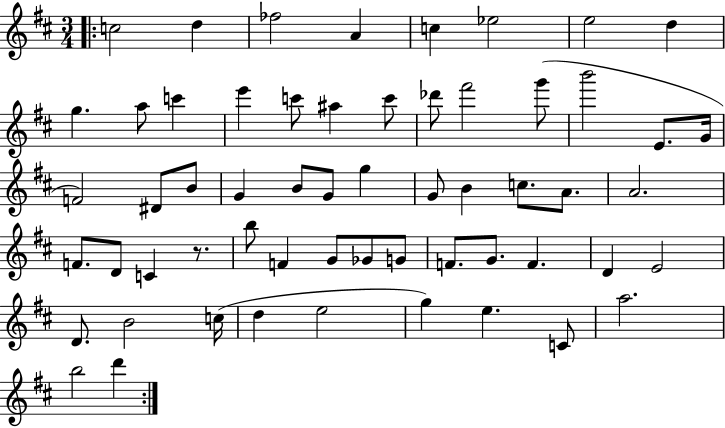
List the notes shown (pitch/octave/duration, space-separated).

C5/h D5/q Fb5/h A4/q C5/q Eb5/h E5/h D5/q G5/q. A5/e C6/q E6/q C6/e A#5/q C6/e Db6/e F#6/h G6/e B6/h E4/e. G4/s F4/h D#4/e B4/e G4/q B4/e G4/e G5/q G4/e B4/q C5/e. A4/e. A4/h. F4/e. D4/e C4/q R/e. B5/e F4/q G4/e Gb4/e G4/e F4/e. G4/e. F4/q. D4/q E4/h D4/e. B4/h C5/s D5/q E5/h G5/q E5/q. C4/e A5/h. B5/h D6/q